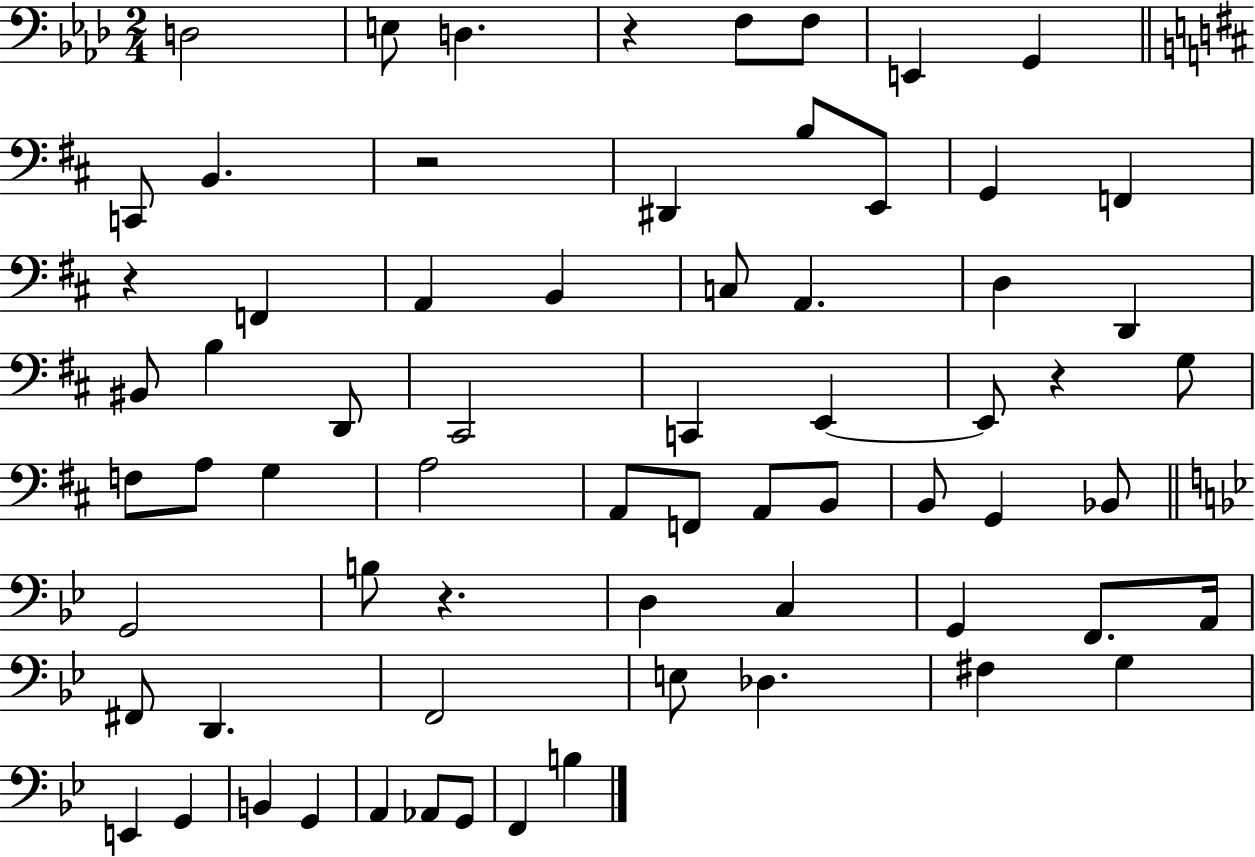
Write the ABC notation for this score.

X:1
T:
M:2/4
L:1/8
K:Ab clef=bass
=D,4 | =E, =D,3 | z2 F, F, | =E,,2 G,,2 ||
K:D clef=bass
=C,, B,,3 | z4 | ^D,,2 B, E,, | G,,2 =F,,2 |
z2 =F,,2 | A,,2 B,,2 | =C, A,,3 | D,2 D,,2 |
^B,, =B,2 D,, | C,,4 | =C,,2 E,,2- | E,, z2 G, |
=F, A, G,2 | A,4 | A,, =F,, A,, B,, | B,, G,,2 _B,, ||
K:Gm clef=bass
G,,4 | =B, z3 | D,2 C,2 | G,,2 F,,3/2 A,,/2 |
^F,, D,,3 | F,,4 | =E, _D,3 | ^F,2 G,2 |
=E,,2 G,,2 | =B,,2 G,,2 | A,,2 _A,, G,, | F,,2 =B,2 |]